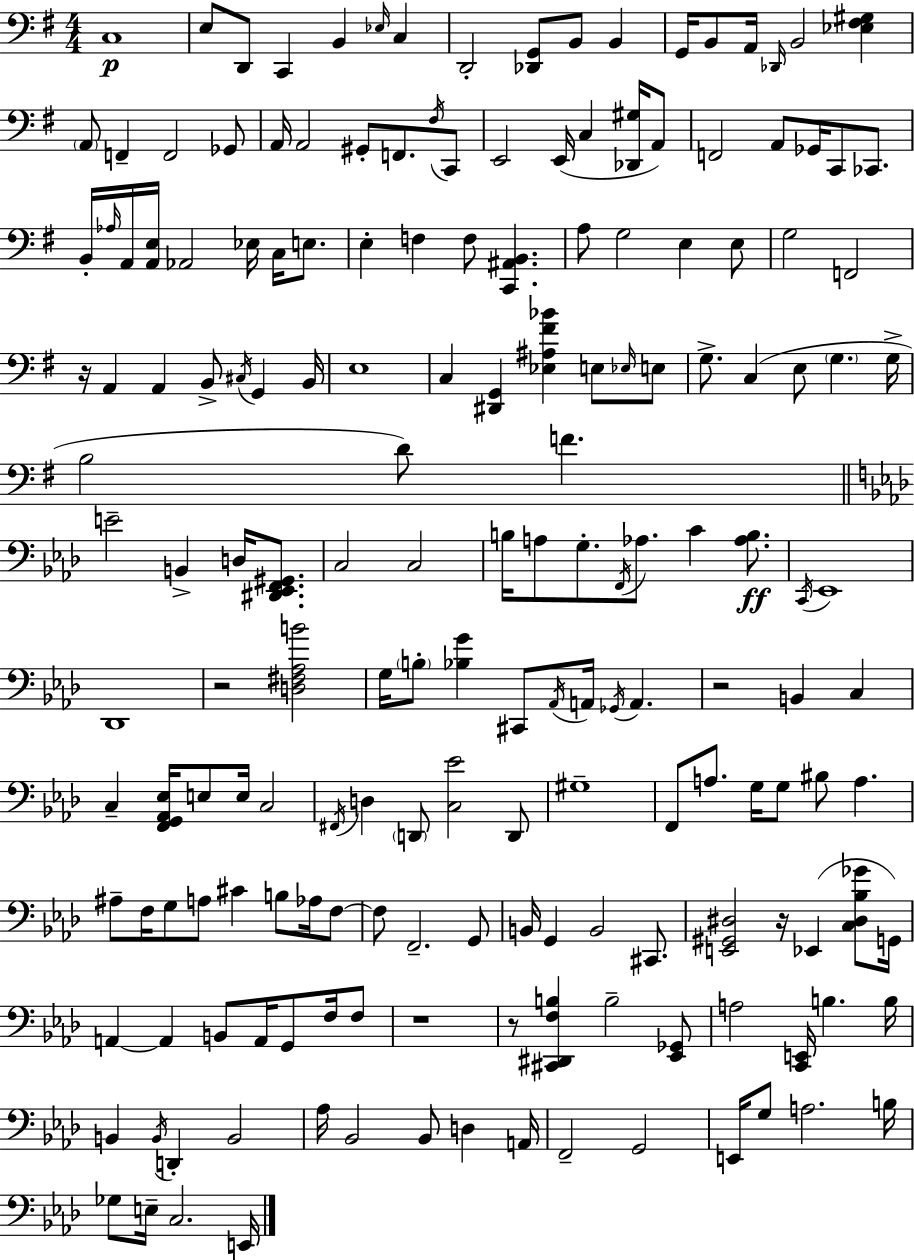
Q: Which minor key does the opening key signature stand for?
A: E minor